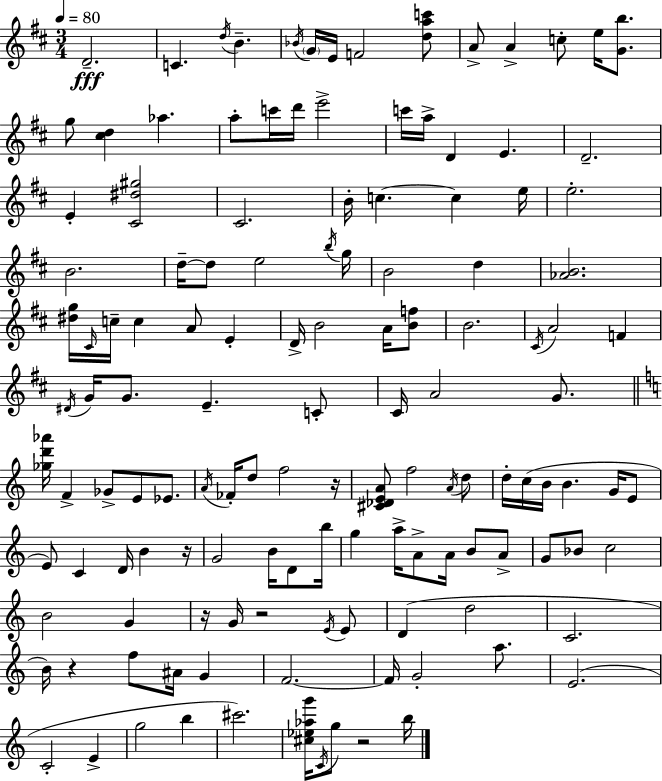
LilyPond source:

{
  \clef treble
  \numericTimeSignature
  \time 3/4
  \key d \major
  \tempo 4 = 80
  d'2.--\fff | c'4. \acciaccatura { d''16 } b'4.-- | \acciaccatura { bes'16 } \parenthesize g'16 e'16 f'2 <d'' a'' c'''>8 | a'8-> a'4-> c''8-. e''16 <g' b''>8. | \break g''8 <cis'' d''>4 aes''4. | a''8-. c'''16 d'''16 e'''2-> | c'''16 a''16-> d'4 e'4. | d'2.-- | \break e'4-. <cis' dis'' gis''>2 | cis'2. | b'16-. c''4.~ c''4 e''16 | e''2.-. | \break b'2. | d''16--~ d''8 e''2 \acciaccatura { b''16 } g''16 | b'2 d''4 | <aes' b'>2. | \break <dis'' g''>16 \grace { cis'16 } c''16-- c''4 a'8 e'4-. | d'16-> b'2 a'16 <b' f''>8 | b'2. | \acciaccatura { cis'16 } a'2 f'4 | \break \acciaccatura { dis'16 } g'16 g'8. e'4.-- c'8-. | cis'16 a'2 g'8. | \bar "||" \break \key c \major <ges'' d''' aes'''>16 f'4-> ges'8-> e'8 ees'8. | \acciaccatura { a'16 } fes'16-. d''8 f''2 r16 | <cis' des' e' a'>8 f''2 \acciaccatura { a'16 } d''8 | d''16-. c''16( b'16 b'4. g'16 e'8 | \break e'8) c'4 d'16 b'4 r16 | g'2 b'16 d'8 b''16 | g''4 a''16-> a'8-> a'16 b'8 a'8-> | g'8 bes'8 c''2 | \break b'2 g'4 | r16 g'16 r2 \acciaccatura { e'16 } e'8 | d'4( d''2 | c'2. | \break b'16) r4 f''8 ais'16 g'4 | f'2.~ | f'16 g'2-. a''8. | e'2.( | \break c'2-. e'4-> | g''2 b''4 | cis'''2.) | <cis'' ees'' aes'' g'''>16 \acciaccatura { c'16 } g''8 r2 b''16 | \break \bar "|."
}